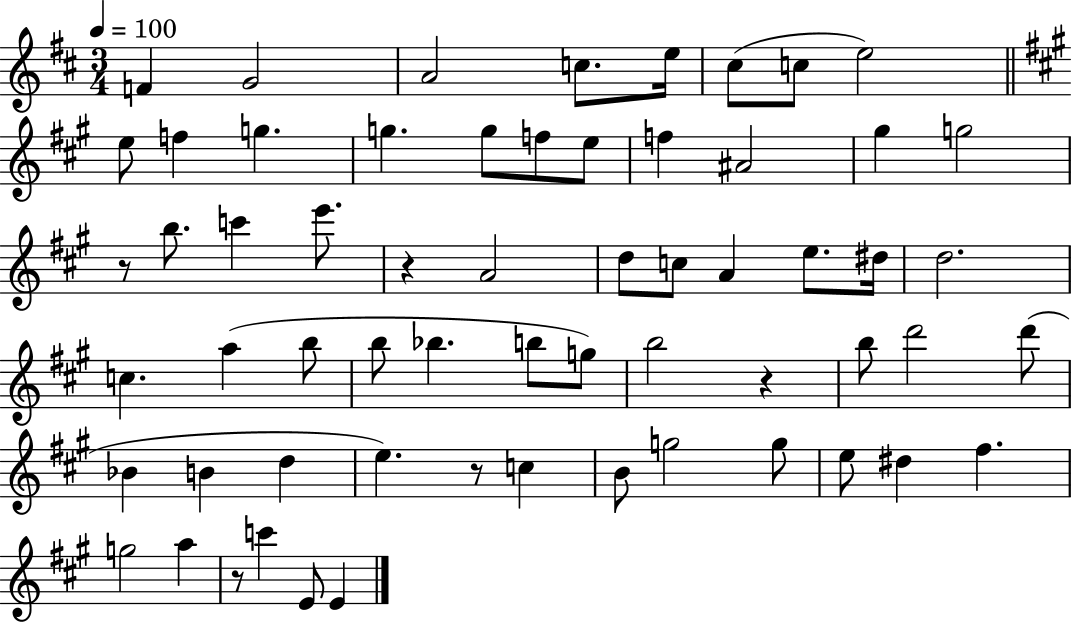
F4/q G4/h A4/h C5/e. E5/s C#5/e C5/e E5/h E5/e F5/q G5/q. G5/q. G5/e F5/e E5/e F5/q A#4/h G#5/q G5/h R/e B5/e. C6/q E6/e. R/q A4/h D5/e C5/e A4/q E5/e. D#5/s D5/h. C5/q. A5/q B5/e B5/e Bb5/q. B5/e G5/e B5/h R/q B5/e D6/h D6/e Bb4/q B4/q D5/q E5/q. R/e C5/q B4/e G5/h G5/e E5/e D#5/q F#5/q. G5/h A5/q R/e C6/q E4/e E4/q